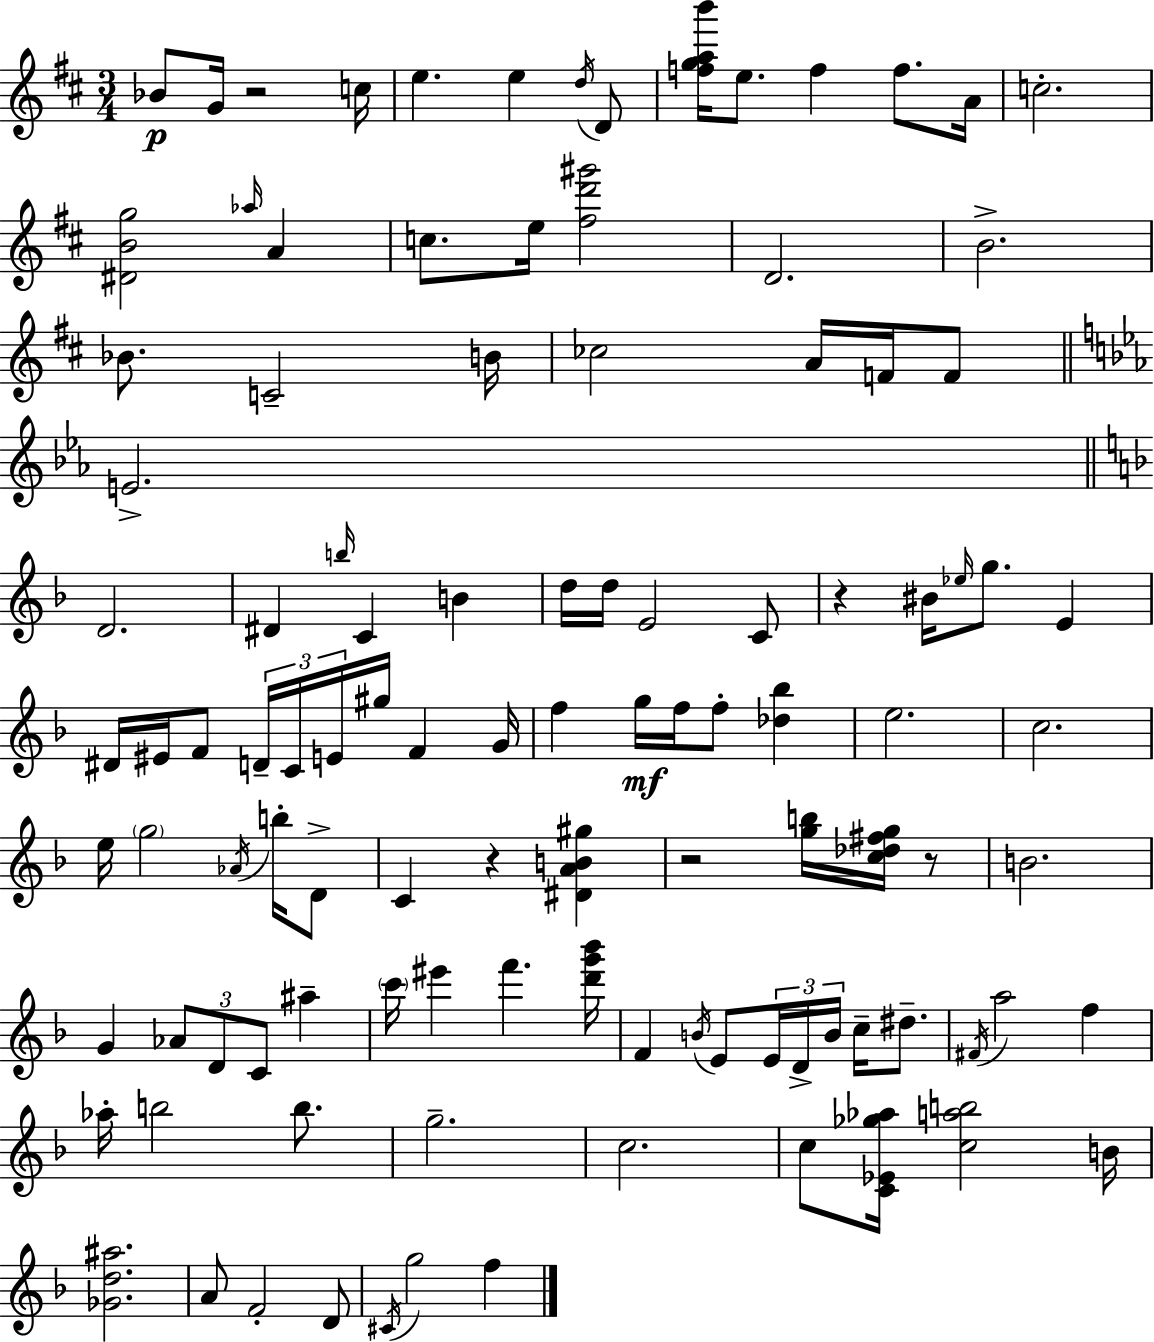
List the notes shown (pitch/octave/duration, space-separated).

Bb4/e G4/s R/h C5/s E5/q. E5/q {D5/s} D4/e [F5,G5,A5,B6]/s E5/e. F5/q F5/e. A4/s C5/h. [D#4,B4,G5]/h {Ab5/s} A4/q C5/e. E5/s [F#5,D6,G#6]/h D4/h. B4/h. Bb4/e. C4/h B4/s Cb5/h A4/s F4/s F4/e E4/h. D4/h. D#4/q {B5/s} C4/q B4/q D5/s D5/s E4/h C4/e R/q B#4/s {Eb5/s} G5/e. E4/q D#4/s E#4/s F4/e 3(D4/s C4/s E4/s) G#5/s F4/q G4/s F5/q G5/s F5/s F5/e [Db5,Bb5]/q E5/h. C5/h. E5/s G5/h {Ab4/s} B5/s D4/e C4/q R/q [D#4,A4,B4,G#5]/q R/h [G5,B5]/s [C5,Db5,F#5,G5]/s R/e B4/h. G4/q 3(Ab4/e D4/e C4/e) A#5/q C6/s E#6/q F6/q. [D6,G6,Bb6]/s F4/q {B4/s} E4/e 3(E4/s D4/s B4/s) C5/s D#5/e. {F#4/s} A5/h F5/q Ab5/s B5/h B5/e. G5/h. C5/h. C5/e [C4,Eb4,Gb5,Ab5]/s [C5,A5,B5]/h B4/s [Gb4,D5,A#5]/h. A4/e F4/h D4/e {C#4/s} G5/h F5/q